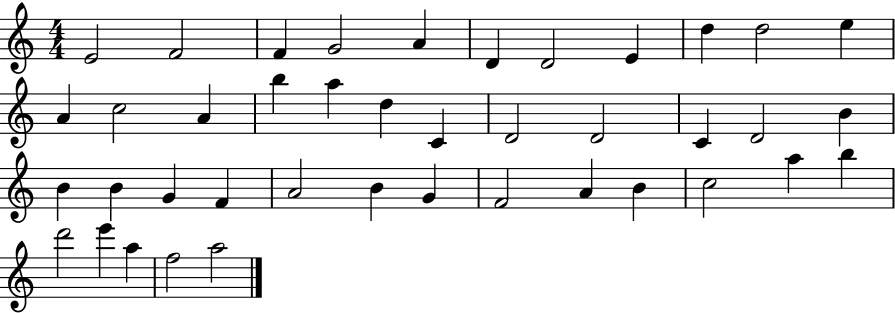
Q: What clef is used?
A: treble